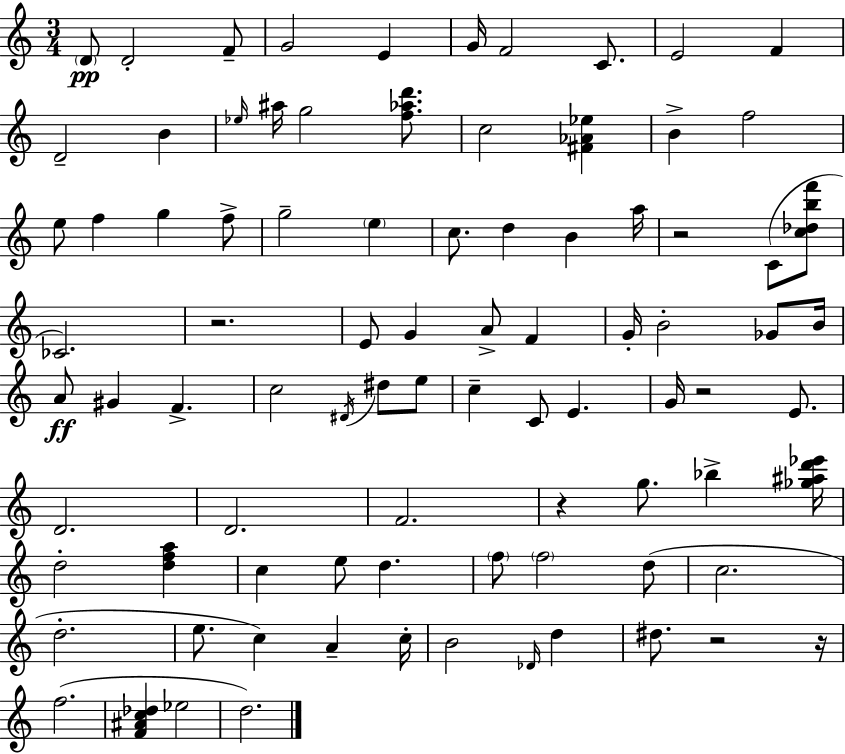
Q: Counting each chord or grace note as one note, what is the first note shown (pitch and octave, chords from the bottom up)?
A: D4